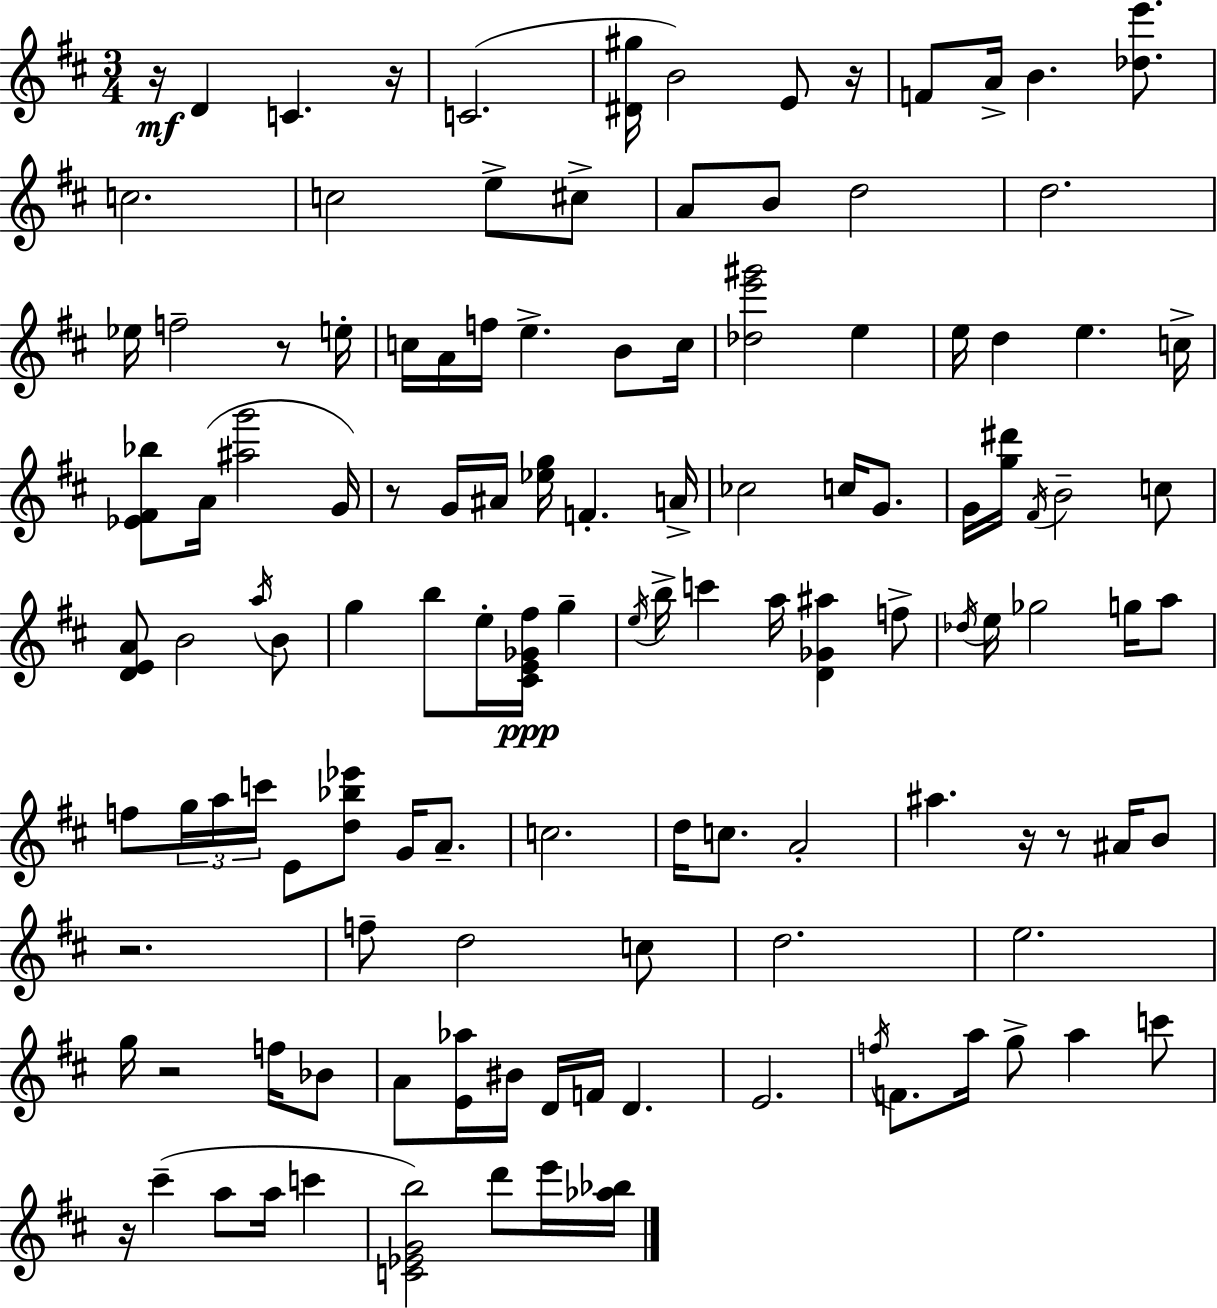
R/s D4/q C4/q. R/s C4/h. [D#4,G#5]/s B4/h E4/e R/s F4/e A4/s B4/q. [Db5,E6]/e. C5/h. C5/h E5/e C#5/e A4/e B4/e D5/h D5/h. Eb5/s F5/h R/e E5/s C5/s A4/s F5/s E5/q. B4/e C5/s [Db5,E6,G#6]/h E5/q E5/s D5/q E5/q. C5/s [Eb4,F#4,Bb5]/e A4/s [A#5,G6]/h G4/s R/e G4/s A#4/s [Eb5,G5]/s F4/q. A4/s Cb5/h C5/s G4/e. G4/s [G5,D#6]/s {F#4/s} B4/h C5/e [D4,E4,A4]/e B4/h {A5/s} B4/e G5/q B5/e E5/s [C#4,E4,Gb4,F#5]/s G5/q {E5/s} B5/s C6/q A5/s [D4,Gb4,A#5]/q F5/e {Db5/s} E5/s Gb5/h G5/s A5/e F5/e 3(G5/s A5/s C6/s) E4/e [D5,Bb5,Eb6]/e G4/s A4/e. C5/h. D5/s C5/e. A4/h A#5/q. R/s R/e A#4/s B4/e R/h. F5/e D5/h C5/e D5/h. E5/h. G5/s R/h F5/s Bb4/e A4/e [E4,Ab5]/s B#4/s D4/s F4/s D4/q. E4/h. {F5/s} F4/e. A5/s G5/e A5/q C6/e R/s C#6/q A5/e A5/s C6/q [C4,Eb4,G4,B5]/h D6/e E6/s [Ab5,Bb5]/s